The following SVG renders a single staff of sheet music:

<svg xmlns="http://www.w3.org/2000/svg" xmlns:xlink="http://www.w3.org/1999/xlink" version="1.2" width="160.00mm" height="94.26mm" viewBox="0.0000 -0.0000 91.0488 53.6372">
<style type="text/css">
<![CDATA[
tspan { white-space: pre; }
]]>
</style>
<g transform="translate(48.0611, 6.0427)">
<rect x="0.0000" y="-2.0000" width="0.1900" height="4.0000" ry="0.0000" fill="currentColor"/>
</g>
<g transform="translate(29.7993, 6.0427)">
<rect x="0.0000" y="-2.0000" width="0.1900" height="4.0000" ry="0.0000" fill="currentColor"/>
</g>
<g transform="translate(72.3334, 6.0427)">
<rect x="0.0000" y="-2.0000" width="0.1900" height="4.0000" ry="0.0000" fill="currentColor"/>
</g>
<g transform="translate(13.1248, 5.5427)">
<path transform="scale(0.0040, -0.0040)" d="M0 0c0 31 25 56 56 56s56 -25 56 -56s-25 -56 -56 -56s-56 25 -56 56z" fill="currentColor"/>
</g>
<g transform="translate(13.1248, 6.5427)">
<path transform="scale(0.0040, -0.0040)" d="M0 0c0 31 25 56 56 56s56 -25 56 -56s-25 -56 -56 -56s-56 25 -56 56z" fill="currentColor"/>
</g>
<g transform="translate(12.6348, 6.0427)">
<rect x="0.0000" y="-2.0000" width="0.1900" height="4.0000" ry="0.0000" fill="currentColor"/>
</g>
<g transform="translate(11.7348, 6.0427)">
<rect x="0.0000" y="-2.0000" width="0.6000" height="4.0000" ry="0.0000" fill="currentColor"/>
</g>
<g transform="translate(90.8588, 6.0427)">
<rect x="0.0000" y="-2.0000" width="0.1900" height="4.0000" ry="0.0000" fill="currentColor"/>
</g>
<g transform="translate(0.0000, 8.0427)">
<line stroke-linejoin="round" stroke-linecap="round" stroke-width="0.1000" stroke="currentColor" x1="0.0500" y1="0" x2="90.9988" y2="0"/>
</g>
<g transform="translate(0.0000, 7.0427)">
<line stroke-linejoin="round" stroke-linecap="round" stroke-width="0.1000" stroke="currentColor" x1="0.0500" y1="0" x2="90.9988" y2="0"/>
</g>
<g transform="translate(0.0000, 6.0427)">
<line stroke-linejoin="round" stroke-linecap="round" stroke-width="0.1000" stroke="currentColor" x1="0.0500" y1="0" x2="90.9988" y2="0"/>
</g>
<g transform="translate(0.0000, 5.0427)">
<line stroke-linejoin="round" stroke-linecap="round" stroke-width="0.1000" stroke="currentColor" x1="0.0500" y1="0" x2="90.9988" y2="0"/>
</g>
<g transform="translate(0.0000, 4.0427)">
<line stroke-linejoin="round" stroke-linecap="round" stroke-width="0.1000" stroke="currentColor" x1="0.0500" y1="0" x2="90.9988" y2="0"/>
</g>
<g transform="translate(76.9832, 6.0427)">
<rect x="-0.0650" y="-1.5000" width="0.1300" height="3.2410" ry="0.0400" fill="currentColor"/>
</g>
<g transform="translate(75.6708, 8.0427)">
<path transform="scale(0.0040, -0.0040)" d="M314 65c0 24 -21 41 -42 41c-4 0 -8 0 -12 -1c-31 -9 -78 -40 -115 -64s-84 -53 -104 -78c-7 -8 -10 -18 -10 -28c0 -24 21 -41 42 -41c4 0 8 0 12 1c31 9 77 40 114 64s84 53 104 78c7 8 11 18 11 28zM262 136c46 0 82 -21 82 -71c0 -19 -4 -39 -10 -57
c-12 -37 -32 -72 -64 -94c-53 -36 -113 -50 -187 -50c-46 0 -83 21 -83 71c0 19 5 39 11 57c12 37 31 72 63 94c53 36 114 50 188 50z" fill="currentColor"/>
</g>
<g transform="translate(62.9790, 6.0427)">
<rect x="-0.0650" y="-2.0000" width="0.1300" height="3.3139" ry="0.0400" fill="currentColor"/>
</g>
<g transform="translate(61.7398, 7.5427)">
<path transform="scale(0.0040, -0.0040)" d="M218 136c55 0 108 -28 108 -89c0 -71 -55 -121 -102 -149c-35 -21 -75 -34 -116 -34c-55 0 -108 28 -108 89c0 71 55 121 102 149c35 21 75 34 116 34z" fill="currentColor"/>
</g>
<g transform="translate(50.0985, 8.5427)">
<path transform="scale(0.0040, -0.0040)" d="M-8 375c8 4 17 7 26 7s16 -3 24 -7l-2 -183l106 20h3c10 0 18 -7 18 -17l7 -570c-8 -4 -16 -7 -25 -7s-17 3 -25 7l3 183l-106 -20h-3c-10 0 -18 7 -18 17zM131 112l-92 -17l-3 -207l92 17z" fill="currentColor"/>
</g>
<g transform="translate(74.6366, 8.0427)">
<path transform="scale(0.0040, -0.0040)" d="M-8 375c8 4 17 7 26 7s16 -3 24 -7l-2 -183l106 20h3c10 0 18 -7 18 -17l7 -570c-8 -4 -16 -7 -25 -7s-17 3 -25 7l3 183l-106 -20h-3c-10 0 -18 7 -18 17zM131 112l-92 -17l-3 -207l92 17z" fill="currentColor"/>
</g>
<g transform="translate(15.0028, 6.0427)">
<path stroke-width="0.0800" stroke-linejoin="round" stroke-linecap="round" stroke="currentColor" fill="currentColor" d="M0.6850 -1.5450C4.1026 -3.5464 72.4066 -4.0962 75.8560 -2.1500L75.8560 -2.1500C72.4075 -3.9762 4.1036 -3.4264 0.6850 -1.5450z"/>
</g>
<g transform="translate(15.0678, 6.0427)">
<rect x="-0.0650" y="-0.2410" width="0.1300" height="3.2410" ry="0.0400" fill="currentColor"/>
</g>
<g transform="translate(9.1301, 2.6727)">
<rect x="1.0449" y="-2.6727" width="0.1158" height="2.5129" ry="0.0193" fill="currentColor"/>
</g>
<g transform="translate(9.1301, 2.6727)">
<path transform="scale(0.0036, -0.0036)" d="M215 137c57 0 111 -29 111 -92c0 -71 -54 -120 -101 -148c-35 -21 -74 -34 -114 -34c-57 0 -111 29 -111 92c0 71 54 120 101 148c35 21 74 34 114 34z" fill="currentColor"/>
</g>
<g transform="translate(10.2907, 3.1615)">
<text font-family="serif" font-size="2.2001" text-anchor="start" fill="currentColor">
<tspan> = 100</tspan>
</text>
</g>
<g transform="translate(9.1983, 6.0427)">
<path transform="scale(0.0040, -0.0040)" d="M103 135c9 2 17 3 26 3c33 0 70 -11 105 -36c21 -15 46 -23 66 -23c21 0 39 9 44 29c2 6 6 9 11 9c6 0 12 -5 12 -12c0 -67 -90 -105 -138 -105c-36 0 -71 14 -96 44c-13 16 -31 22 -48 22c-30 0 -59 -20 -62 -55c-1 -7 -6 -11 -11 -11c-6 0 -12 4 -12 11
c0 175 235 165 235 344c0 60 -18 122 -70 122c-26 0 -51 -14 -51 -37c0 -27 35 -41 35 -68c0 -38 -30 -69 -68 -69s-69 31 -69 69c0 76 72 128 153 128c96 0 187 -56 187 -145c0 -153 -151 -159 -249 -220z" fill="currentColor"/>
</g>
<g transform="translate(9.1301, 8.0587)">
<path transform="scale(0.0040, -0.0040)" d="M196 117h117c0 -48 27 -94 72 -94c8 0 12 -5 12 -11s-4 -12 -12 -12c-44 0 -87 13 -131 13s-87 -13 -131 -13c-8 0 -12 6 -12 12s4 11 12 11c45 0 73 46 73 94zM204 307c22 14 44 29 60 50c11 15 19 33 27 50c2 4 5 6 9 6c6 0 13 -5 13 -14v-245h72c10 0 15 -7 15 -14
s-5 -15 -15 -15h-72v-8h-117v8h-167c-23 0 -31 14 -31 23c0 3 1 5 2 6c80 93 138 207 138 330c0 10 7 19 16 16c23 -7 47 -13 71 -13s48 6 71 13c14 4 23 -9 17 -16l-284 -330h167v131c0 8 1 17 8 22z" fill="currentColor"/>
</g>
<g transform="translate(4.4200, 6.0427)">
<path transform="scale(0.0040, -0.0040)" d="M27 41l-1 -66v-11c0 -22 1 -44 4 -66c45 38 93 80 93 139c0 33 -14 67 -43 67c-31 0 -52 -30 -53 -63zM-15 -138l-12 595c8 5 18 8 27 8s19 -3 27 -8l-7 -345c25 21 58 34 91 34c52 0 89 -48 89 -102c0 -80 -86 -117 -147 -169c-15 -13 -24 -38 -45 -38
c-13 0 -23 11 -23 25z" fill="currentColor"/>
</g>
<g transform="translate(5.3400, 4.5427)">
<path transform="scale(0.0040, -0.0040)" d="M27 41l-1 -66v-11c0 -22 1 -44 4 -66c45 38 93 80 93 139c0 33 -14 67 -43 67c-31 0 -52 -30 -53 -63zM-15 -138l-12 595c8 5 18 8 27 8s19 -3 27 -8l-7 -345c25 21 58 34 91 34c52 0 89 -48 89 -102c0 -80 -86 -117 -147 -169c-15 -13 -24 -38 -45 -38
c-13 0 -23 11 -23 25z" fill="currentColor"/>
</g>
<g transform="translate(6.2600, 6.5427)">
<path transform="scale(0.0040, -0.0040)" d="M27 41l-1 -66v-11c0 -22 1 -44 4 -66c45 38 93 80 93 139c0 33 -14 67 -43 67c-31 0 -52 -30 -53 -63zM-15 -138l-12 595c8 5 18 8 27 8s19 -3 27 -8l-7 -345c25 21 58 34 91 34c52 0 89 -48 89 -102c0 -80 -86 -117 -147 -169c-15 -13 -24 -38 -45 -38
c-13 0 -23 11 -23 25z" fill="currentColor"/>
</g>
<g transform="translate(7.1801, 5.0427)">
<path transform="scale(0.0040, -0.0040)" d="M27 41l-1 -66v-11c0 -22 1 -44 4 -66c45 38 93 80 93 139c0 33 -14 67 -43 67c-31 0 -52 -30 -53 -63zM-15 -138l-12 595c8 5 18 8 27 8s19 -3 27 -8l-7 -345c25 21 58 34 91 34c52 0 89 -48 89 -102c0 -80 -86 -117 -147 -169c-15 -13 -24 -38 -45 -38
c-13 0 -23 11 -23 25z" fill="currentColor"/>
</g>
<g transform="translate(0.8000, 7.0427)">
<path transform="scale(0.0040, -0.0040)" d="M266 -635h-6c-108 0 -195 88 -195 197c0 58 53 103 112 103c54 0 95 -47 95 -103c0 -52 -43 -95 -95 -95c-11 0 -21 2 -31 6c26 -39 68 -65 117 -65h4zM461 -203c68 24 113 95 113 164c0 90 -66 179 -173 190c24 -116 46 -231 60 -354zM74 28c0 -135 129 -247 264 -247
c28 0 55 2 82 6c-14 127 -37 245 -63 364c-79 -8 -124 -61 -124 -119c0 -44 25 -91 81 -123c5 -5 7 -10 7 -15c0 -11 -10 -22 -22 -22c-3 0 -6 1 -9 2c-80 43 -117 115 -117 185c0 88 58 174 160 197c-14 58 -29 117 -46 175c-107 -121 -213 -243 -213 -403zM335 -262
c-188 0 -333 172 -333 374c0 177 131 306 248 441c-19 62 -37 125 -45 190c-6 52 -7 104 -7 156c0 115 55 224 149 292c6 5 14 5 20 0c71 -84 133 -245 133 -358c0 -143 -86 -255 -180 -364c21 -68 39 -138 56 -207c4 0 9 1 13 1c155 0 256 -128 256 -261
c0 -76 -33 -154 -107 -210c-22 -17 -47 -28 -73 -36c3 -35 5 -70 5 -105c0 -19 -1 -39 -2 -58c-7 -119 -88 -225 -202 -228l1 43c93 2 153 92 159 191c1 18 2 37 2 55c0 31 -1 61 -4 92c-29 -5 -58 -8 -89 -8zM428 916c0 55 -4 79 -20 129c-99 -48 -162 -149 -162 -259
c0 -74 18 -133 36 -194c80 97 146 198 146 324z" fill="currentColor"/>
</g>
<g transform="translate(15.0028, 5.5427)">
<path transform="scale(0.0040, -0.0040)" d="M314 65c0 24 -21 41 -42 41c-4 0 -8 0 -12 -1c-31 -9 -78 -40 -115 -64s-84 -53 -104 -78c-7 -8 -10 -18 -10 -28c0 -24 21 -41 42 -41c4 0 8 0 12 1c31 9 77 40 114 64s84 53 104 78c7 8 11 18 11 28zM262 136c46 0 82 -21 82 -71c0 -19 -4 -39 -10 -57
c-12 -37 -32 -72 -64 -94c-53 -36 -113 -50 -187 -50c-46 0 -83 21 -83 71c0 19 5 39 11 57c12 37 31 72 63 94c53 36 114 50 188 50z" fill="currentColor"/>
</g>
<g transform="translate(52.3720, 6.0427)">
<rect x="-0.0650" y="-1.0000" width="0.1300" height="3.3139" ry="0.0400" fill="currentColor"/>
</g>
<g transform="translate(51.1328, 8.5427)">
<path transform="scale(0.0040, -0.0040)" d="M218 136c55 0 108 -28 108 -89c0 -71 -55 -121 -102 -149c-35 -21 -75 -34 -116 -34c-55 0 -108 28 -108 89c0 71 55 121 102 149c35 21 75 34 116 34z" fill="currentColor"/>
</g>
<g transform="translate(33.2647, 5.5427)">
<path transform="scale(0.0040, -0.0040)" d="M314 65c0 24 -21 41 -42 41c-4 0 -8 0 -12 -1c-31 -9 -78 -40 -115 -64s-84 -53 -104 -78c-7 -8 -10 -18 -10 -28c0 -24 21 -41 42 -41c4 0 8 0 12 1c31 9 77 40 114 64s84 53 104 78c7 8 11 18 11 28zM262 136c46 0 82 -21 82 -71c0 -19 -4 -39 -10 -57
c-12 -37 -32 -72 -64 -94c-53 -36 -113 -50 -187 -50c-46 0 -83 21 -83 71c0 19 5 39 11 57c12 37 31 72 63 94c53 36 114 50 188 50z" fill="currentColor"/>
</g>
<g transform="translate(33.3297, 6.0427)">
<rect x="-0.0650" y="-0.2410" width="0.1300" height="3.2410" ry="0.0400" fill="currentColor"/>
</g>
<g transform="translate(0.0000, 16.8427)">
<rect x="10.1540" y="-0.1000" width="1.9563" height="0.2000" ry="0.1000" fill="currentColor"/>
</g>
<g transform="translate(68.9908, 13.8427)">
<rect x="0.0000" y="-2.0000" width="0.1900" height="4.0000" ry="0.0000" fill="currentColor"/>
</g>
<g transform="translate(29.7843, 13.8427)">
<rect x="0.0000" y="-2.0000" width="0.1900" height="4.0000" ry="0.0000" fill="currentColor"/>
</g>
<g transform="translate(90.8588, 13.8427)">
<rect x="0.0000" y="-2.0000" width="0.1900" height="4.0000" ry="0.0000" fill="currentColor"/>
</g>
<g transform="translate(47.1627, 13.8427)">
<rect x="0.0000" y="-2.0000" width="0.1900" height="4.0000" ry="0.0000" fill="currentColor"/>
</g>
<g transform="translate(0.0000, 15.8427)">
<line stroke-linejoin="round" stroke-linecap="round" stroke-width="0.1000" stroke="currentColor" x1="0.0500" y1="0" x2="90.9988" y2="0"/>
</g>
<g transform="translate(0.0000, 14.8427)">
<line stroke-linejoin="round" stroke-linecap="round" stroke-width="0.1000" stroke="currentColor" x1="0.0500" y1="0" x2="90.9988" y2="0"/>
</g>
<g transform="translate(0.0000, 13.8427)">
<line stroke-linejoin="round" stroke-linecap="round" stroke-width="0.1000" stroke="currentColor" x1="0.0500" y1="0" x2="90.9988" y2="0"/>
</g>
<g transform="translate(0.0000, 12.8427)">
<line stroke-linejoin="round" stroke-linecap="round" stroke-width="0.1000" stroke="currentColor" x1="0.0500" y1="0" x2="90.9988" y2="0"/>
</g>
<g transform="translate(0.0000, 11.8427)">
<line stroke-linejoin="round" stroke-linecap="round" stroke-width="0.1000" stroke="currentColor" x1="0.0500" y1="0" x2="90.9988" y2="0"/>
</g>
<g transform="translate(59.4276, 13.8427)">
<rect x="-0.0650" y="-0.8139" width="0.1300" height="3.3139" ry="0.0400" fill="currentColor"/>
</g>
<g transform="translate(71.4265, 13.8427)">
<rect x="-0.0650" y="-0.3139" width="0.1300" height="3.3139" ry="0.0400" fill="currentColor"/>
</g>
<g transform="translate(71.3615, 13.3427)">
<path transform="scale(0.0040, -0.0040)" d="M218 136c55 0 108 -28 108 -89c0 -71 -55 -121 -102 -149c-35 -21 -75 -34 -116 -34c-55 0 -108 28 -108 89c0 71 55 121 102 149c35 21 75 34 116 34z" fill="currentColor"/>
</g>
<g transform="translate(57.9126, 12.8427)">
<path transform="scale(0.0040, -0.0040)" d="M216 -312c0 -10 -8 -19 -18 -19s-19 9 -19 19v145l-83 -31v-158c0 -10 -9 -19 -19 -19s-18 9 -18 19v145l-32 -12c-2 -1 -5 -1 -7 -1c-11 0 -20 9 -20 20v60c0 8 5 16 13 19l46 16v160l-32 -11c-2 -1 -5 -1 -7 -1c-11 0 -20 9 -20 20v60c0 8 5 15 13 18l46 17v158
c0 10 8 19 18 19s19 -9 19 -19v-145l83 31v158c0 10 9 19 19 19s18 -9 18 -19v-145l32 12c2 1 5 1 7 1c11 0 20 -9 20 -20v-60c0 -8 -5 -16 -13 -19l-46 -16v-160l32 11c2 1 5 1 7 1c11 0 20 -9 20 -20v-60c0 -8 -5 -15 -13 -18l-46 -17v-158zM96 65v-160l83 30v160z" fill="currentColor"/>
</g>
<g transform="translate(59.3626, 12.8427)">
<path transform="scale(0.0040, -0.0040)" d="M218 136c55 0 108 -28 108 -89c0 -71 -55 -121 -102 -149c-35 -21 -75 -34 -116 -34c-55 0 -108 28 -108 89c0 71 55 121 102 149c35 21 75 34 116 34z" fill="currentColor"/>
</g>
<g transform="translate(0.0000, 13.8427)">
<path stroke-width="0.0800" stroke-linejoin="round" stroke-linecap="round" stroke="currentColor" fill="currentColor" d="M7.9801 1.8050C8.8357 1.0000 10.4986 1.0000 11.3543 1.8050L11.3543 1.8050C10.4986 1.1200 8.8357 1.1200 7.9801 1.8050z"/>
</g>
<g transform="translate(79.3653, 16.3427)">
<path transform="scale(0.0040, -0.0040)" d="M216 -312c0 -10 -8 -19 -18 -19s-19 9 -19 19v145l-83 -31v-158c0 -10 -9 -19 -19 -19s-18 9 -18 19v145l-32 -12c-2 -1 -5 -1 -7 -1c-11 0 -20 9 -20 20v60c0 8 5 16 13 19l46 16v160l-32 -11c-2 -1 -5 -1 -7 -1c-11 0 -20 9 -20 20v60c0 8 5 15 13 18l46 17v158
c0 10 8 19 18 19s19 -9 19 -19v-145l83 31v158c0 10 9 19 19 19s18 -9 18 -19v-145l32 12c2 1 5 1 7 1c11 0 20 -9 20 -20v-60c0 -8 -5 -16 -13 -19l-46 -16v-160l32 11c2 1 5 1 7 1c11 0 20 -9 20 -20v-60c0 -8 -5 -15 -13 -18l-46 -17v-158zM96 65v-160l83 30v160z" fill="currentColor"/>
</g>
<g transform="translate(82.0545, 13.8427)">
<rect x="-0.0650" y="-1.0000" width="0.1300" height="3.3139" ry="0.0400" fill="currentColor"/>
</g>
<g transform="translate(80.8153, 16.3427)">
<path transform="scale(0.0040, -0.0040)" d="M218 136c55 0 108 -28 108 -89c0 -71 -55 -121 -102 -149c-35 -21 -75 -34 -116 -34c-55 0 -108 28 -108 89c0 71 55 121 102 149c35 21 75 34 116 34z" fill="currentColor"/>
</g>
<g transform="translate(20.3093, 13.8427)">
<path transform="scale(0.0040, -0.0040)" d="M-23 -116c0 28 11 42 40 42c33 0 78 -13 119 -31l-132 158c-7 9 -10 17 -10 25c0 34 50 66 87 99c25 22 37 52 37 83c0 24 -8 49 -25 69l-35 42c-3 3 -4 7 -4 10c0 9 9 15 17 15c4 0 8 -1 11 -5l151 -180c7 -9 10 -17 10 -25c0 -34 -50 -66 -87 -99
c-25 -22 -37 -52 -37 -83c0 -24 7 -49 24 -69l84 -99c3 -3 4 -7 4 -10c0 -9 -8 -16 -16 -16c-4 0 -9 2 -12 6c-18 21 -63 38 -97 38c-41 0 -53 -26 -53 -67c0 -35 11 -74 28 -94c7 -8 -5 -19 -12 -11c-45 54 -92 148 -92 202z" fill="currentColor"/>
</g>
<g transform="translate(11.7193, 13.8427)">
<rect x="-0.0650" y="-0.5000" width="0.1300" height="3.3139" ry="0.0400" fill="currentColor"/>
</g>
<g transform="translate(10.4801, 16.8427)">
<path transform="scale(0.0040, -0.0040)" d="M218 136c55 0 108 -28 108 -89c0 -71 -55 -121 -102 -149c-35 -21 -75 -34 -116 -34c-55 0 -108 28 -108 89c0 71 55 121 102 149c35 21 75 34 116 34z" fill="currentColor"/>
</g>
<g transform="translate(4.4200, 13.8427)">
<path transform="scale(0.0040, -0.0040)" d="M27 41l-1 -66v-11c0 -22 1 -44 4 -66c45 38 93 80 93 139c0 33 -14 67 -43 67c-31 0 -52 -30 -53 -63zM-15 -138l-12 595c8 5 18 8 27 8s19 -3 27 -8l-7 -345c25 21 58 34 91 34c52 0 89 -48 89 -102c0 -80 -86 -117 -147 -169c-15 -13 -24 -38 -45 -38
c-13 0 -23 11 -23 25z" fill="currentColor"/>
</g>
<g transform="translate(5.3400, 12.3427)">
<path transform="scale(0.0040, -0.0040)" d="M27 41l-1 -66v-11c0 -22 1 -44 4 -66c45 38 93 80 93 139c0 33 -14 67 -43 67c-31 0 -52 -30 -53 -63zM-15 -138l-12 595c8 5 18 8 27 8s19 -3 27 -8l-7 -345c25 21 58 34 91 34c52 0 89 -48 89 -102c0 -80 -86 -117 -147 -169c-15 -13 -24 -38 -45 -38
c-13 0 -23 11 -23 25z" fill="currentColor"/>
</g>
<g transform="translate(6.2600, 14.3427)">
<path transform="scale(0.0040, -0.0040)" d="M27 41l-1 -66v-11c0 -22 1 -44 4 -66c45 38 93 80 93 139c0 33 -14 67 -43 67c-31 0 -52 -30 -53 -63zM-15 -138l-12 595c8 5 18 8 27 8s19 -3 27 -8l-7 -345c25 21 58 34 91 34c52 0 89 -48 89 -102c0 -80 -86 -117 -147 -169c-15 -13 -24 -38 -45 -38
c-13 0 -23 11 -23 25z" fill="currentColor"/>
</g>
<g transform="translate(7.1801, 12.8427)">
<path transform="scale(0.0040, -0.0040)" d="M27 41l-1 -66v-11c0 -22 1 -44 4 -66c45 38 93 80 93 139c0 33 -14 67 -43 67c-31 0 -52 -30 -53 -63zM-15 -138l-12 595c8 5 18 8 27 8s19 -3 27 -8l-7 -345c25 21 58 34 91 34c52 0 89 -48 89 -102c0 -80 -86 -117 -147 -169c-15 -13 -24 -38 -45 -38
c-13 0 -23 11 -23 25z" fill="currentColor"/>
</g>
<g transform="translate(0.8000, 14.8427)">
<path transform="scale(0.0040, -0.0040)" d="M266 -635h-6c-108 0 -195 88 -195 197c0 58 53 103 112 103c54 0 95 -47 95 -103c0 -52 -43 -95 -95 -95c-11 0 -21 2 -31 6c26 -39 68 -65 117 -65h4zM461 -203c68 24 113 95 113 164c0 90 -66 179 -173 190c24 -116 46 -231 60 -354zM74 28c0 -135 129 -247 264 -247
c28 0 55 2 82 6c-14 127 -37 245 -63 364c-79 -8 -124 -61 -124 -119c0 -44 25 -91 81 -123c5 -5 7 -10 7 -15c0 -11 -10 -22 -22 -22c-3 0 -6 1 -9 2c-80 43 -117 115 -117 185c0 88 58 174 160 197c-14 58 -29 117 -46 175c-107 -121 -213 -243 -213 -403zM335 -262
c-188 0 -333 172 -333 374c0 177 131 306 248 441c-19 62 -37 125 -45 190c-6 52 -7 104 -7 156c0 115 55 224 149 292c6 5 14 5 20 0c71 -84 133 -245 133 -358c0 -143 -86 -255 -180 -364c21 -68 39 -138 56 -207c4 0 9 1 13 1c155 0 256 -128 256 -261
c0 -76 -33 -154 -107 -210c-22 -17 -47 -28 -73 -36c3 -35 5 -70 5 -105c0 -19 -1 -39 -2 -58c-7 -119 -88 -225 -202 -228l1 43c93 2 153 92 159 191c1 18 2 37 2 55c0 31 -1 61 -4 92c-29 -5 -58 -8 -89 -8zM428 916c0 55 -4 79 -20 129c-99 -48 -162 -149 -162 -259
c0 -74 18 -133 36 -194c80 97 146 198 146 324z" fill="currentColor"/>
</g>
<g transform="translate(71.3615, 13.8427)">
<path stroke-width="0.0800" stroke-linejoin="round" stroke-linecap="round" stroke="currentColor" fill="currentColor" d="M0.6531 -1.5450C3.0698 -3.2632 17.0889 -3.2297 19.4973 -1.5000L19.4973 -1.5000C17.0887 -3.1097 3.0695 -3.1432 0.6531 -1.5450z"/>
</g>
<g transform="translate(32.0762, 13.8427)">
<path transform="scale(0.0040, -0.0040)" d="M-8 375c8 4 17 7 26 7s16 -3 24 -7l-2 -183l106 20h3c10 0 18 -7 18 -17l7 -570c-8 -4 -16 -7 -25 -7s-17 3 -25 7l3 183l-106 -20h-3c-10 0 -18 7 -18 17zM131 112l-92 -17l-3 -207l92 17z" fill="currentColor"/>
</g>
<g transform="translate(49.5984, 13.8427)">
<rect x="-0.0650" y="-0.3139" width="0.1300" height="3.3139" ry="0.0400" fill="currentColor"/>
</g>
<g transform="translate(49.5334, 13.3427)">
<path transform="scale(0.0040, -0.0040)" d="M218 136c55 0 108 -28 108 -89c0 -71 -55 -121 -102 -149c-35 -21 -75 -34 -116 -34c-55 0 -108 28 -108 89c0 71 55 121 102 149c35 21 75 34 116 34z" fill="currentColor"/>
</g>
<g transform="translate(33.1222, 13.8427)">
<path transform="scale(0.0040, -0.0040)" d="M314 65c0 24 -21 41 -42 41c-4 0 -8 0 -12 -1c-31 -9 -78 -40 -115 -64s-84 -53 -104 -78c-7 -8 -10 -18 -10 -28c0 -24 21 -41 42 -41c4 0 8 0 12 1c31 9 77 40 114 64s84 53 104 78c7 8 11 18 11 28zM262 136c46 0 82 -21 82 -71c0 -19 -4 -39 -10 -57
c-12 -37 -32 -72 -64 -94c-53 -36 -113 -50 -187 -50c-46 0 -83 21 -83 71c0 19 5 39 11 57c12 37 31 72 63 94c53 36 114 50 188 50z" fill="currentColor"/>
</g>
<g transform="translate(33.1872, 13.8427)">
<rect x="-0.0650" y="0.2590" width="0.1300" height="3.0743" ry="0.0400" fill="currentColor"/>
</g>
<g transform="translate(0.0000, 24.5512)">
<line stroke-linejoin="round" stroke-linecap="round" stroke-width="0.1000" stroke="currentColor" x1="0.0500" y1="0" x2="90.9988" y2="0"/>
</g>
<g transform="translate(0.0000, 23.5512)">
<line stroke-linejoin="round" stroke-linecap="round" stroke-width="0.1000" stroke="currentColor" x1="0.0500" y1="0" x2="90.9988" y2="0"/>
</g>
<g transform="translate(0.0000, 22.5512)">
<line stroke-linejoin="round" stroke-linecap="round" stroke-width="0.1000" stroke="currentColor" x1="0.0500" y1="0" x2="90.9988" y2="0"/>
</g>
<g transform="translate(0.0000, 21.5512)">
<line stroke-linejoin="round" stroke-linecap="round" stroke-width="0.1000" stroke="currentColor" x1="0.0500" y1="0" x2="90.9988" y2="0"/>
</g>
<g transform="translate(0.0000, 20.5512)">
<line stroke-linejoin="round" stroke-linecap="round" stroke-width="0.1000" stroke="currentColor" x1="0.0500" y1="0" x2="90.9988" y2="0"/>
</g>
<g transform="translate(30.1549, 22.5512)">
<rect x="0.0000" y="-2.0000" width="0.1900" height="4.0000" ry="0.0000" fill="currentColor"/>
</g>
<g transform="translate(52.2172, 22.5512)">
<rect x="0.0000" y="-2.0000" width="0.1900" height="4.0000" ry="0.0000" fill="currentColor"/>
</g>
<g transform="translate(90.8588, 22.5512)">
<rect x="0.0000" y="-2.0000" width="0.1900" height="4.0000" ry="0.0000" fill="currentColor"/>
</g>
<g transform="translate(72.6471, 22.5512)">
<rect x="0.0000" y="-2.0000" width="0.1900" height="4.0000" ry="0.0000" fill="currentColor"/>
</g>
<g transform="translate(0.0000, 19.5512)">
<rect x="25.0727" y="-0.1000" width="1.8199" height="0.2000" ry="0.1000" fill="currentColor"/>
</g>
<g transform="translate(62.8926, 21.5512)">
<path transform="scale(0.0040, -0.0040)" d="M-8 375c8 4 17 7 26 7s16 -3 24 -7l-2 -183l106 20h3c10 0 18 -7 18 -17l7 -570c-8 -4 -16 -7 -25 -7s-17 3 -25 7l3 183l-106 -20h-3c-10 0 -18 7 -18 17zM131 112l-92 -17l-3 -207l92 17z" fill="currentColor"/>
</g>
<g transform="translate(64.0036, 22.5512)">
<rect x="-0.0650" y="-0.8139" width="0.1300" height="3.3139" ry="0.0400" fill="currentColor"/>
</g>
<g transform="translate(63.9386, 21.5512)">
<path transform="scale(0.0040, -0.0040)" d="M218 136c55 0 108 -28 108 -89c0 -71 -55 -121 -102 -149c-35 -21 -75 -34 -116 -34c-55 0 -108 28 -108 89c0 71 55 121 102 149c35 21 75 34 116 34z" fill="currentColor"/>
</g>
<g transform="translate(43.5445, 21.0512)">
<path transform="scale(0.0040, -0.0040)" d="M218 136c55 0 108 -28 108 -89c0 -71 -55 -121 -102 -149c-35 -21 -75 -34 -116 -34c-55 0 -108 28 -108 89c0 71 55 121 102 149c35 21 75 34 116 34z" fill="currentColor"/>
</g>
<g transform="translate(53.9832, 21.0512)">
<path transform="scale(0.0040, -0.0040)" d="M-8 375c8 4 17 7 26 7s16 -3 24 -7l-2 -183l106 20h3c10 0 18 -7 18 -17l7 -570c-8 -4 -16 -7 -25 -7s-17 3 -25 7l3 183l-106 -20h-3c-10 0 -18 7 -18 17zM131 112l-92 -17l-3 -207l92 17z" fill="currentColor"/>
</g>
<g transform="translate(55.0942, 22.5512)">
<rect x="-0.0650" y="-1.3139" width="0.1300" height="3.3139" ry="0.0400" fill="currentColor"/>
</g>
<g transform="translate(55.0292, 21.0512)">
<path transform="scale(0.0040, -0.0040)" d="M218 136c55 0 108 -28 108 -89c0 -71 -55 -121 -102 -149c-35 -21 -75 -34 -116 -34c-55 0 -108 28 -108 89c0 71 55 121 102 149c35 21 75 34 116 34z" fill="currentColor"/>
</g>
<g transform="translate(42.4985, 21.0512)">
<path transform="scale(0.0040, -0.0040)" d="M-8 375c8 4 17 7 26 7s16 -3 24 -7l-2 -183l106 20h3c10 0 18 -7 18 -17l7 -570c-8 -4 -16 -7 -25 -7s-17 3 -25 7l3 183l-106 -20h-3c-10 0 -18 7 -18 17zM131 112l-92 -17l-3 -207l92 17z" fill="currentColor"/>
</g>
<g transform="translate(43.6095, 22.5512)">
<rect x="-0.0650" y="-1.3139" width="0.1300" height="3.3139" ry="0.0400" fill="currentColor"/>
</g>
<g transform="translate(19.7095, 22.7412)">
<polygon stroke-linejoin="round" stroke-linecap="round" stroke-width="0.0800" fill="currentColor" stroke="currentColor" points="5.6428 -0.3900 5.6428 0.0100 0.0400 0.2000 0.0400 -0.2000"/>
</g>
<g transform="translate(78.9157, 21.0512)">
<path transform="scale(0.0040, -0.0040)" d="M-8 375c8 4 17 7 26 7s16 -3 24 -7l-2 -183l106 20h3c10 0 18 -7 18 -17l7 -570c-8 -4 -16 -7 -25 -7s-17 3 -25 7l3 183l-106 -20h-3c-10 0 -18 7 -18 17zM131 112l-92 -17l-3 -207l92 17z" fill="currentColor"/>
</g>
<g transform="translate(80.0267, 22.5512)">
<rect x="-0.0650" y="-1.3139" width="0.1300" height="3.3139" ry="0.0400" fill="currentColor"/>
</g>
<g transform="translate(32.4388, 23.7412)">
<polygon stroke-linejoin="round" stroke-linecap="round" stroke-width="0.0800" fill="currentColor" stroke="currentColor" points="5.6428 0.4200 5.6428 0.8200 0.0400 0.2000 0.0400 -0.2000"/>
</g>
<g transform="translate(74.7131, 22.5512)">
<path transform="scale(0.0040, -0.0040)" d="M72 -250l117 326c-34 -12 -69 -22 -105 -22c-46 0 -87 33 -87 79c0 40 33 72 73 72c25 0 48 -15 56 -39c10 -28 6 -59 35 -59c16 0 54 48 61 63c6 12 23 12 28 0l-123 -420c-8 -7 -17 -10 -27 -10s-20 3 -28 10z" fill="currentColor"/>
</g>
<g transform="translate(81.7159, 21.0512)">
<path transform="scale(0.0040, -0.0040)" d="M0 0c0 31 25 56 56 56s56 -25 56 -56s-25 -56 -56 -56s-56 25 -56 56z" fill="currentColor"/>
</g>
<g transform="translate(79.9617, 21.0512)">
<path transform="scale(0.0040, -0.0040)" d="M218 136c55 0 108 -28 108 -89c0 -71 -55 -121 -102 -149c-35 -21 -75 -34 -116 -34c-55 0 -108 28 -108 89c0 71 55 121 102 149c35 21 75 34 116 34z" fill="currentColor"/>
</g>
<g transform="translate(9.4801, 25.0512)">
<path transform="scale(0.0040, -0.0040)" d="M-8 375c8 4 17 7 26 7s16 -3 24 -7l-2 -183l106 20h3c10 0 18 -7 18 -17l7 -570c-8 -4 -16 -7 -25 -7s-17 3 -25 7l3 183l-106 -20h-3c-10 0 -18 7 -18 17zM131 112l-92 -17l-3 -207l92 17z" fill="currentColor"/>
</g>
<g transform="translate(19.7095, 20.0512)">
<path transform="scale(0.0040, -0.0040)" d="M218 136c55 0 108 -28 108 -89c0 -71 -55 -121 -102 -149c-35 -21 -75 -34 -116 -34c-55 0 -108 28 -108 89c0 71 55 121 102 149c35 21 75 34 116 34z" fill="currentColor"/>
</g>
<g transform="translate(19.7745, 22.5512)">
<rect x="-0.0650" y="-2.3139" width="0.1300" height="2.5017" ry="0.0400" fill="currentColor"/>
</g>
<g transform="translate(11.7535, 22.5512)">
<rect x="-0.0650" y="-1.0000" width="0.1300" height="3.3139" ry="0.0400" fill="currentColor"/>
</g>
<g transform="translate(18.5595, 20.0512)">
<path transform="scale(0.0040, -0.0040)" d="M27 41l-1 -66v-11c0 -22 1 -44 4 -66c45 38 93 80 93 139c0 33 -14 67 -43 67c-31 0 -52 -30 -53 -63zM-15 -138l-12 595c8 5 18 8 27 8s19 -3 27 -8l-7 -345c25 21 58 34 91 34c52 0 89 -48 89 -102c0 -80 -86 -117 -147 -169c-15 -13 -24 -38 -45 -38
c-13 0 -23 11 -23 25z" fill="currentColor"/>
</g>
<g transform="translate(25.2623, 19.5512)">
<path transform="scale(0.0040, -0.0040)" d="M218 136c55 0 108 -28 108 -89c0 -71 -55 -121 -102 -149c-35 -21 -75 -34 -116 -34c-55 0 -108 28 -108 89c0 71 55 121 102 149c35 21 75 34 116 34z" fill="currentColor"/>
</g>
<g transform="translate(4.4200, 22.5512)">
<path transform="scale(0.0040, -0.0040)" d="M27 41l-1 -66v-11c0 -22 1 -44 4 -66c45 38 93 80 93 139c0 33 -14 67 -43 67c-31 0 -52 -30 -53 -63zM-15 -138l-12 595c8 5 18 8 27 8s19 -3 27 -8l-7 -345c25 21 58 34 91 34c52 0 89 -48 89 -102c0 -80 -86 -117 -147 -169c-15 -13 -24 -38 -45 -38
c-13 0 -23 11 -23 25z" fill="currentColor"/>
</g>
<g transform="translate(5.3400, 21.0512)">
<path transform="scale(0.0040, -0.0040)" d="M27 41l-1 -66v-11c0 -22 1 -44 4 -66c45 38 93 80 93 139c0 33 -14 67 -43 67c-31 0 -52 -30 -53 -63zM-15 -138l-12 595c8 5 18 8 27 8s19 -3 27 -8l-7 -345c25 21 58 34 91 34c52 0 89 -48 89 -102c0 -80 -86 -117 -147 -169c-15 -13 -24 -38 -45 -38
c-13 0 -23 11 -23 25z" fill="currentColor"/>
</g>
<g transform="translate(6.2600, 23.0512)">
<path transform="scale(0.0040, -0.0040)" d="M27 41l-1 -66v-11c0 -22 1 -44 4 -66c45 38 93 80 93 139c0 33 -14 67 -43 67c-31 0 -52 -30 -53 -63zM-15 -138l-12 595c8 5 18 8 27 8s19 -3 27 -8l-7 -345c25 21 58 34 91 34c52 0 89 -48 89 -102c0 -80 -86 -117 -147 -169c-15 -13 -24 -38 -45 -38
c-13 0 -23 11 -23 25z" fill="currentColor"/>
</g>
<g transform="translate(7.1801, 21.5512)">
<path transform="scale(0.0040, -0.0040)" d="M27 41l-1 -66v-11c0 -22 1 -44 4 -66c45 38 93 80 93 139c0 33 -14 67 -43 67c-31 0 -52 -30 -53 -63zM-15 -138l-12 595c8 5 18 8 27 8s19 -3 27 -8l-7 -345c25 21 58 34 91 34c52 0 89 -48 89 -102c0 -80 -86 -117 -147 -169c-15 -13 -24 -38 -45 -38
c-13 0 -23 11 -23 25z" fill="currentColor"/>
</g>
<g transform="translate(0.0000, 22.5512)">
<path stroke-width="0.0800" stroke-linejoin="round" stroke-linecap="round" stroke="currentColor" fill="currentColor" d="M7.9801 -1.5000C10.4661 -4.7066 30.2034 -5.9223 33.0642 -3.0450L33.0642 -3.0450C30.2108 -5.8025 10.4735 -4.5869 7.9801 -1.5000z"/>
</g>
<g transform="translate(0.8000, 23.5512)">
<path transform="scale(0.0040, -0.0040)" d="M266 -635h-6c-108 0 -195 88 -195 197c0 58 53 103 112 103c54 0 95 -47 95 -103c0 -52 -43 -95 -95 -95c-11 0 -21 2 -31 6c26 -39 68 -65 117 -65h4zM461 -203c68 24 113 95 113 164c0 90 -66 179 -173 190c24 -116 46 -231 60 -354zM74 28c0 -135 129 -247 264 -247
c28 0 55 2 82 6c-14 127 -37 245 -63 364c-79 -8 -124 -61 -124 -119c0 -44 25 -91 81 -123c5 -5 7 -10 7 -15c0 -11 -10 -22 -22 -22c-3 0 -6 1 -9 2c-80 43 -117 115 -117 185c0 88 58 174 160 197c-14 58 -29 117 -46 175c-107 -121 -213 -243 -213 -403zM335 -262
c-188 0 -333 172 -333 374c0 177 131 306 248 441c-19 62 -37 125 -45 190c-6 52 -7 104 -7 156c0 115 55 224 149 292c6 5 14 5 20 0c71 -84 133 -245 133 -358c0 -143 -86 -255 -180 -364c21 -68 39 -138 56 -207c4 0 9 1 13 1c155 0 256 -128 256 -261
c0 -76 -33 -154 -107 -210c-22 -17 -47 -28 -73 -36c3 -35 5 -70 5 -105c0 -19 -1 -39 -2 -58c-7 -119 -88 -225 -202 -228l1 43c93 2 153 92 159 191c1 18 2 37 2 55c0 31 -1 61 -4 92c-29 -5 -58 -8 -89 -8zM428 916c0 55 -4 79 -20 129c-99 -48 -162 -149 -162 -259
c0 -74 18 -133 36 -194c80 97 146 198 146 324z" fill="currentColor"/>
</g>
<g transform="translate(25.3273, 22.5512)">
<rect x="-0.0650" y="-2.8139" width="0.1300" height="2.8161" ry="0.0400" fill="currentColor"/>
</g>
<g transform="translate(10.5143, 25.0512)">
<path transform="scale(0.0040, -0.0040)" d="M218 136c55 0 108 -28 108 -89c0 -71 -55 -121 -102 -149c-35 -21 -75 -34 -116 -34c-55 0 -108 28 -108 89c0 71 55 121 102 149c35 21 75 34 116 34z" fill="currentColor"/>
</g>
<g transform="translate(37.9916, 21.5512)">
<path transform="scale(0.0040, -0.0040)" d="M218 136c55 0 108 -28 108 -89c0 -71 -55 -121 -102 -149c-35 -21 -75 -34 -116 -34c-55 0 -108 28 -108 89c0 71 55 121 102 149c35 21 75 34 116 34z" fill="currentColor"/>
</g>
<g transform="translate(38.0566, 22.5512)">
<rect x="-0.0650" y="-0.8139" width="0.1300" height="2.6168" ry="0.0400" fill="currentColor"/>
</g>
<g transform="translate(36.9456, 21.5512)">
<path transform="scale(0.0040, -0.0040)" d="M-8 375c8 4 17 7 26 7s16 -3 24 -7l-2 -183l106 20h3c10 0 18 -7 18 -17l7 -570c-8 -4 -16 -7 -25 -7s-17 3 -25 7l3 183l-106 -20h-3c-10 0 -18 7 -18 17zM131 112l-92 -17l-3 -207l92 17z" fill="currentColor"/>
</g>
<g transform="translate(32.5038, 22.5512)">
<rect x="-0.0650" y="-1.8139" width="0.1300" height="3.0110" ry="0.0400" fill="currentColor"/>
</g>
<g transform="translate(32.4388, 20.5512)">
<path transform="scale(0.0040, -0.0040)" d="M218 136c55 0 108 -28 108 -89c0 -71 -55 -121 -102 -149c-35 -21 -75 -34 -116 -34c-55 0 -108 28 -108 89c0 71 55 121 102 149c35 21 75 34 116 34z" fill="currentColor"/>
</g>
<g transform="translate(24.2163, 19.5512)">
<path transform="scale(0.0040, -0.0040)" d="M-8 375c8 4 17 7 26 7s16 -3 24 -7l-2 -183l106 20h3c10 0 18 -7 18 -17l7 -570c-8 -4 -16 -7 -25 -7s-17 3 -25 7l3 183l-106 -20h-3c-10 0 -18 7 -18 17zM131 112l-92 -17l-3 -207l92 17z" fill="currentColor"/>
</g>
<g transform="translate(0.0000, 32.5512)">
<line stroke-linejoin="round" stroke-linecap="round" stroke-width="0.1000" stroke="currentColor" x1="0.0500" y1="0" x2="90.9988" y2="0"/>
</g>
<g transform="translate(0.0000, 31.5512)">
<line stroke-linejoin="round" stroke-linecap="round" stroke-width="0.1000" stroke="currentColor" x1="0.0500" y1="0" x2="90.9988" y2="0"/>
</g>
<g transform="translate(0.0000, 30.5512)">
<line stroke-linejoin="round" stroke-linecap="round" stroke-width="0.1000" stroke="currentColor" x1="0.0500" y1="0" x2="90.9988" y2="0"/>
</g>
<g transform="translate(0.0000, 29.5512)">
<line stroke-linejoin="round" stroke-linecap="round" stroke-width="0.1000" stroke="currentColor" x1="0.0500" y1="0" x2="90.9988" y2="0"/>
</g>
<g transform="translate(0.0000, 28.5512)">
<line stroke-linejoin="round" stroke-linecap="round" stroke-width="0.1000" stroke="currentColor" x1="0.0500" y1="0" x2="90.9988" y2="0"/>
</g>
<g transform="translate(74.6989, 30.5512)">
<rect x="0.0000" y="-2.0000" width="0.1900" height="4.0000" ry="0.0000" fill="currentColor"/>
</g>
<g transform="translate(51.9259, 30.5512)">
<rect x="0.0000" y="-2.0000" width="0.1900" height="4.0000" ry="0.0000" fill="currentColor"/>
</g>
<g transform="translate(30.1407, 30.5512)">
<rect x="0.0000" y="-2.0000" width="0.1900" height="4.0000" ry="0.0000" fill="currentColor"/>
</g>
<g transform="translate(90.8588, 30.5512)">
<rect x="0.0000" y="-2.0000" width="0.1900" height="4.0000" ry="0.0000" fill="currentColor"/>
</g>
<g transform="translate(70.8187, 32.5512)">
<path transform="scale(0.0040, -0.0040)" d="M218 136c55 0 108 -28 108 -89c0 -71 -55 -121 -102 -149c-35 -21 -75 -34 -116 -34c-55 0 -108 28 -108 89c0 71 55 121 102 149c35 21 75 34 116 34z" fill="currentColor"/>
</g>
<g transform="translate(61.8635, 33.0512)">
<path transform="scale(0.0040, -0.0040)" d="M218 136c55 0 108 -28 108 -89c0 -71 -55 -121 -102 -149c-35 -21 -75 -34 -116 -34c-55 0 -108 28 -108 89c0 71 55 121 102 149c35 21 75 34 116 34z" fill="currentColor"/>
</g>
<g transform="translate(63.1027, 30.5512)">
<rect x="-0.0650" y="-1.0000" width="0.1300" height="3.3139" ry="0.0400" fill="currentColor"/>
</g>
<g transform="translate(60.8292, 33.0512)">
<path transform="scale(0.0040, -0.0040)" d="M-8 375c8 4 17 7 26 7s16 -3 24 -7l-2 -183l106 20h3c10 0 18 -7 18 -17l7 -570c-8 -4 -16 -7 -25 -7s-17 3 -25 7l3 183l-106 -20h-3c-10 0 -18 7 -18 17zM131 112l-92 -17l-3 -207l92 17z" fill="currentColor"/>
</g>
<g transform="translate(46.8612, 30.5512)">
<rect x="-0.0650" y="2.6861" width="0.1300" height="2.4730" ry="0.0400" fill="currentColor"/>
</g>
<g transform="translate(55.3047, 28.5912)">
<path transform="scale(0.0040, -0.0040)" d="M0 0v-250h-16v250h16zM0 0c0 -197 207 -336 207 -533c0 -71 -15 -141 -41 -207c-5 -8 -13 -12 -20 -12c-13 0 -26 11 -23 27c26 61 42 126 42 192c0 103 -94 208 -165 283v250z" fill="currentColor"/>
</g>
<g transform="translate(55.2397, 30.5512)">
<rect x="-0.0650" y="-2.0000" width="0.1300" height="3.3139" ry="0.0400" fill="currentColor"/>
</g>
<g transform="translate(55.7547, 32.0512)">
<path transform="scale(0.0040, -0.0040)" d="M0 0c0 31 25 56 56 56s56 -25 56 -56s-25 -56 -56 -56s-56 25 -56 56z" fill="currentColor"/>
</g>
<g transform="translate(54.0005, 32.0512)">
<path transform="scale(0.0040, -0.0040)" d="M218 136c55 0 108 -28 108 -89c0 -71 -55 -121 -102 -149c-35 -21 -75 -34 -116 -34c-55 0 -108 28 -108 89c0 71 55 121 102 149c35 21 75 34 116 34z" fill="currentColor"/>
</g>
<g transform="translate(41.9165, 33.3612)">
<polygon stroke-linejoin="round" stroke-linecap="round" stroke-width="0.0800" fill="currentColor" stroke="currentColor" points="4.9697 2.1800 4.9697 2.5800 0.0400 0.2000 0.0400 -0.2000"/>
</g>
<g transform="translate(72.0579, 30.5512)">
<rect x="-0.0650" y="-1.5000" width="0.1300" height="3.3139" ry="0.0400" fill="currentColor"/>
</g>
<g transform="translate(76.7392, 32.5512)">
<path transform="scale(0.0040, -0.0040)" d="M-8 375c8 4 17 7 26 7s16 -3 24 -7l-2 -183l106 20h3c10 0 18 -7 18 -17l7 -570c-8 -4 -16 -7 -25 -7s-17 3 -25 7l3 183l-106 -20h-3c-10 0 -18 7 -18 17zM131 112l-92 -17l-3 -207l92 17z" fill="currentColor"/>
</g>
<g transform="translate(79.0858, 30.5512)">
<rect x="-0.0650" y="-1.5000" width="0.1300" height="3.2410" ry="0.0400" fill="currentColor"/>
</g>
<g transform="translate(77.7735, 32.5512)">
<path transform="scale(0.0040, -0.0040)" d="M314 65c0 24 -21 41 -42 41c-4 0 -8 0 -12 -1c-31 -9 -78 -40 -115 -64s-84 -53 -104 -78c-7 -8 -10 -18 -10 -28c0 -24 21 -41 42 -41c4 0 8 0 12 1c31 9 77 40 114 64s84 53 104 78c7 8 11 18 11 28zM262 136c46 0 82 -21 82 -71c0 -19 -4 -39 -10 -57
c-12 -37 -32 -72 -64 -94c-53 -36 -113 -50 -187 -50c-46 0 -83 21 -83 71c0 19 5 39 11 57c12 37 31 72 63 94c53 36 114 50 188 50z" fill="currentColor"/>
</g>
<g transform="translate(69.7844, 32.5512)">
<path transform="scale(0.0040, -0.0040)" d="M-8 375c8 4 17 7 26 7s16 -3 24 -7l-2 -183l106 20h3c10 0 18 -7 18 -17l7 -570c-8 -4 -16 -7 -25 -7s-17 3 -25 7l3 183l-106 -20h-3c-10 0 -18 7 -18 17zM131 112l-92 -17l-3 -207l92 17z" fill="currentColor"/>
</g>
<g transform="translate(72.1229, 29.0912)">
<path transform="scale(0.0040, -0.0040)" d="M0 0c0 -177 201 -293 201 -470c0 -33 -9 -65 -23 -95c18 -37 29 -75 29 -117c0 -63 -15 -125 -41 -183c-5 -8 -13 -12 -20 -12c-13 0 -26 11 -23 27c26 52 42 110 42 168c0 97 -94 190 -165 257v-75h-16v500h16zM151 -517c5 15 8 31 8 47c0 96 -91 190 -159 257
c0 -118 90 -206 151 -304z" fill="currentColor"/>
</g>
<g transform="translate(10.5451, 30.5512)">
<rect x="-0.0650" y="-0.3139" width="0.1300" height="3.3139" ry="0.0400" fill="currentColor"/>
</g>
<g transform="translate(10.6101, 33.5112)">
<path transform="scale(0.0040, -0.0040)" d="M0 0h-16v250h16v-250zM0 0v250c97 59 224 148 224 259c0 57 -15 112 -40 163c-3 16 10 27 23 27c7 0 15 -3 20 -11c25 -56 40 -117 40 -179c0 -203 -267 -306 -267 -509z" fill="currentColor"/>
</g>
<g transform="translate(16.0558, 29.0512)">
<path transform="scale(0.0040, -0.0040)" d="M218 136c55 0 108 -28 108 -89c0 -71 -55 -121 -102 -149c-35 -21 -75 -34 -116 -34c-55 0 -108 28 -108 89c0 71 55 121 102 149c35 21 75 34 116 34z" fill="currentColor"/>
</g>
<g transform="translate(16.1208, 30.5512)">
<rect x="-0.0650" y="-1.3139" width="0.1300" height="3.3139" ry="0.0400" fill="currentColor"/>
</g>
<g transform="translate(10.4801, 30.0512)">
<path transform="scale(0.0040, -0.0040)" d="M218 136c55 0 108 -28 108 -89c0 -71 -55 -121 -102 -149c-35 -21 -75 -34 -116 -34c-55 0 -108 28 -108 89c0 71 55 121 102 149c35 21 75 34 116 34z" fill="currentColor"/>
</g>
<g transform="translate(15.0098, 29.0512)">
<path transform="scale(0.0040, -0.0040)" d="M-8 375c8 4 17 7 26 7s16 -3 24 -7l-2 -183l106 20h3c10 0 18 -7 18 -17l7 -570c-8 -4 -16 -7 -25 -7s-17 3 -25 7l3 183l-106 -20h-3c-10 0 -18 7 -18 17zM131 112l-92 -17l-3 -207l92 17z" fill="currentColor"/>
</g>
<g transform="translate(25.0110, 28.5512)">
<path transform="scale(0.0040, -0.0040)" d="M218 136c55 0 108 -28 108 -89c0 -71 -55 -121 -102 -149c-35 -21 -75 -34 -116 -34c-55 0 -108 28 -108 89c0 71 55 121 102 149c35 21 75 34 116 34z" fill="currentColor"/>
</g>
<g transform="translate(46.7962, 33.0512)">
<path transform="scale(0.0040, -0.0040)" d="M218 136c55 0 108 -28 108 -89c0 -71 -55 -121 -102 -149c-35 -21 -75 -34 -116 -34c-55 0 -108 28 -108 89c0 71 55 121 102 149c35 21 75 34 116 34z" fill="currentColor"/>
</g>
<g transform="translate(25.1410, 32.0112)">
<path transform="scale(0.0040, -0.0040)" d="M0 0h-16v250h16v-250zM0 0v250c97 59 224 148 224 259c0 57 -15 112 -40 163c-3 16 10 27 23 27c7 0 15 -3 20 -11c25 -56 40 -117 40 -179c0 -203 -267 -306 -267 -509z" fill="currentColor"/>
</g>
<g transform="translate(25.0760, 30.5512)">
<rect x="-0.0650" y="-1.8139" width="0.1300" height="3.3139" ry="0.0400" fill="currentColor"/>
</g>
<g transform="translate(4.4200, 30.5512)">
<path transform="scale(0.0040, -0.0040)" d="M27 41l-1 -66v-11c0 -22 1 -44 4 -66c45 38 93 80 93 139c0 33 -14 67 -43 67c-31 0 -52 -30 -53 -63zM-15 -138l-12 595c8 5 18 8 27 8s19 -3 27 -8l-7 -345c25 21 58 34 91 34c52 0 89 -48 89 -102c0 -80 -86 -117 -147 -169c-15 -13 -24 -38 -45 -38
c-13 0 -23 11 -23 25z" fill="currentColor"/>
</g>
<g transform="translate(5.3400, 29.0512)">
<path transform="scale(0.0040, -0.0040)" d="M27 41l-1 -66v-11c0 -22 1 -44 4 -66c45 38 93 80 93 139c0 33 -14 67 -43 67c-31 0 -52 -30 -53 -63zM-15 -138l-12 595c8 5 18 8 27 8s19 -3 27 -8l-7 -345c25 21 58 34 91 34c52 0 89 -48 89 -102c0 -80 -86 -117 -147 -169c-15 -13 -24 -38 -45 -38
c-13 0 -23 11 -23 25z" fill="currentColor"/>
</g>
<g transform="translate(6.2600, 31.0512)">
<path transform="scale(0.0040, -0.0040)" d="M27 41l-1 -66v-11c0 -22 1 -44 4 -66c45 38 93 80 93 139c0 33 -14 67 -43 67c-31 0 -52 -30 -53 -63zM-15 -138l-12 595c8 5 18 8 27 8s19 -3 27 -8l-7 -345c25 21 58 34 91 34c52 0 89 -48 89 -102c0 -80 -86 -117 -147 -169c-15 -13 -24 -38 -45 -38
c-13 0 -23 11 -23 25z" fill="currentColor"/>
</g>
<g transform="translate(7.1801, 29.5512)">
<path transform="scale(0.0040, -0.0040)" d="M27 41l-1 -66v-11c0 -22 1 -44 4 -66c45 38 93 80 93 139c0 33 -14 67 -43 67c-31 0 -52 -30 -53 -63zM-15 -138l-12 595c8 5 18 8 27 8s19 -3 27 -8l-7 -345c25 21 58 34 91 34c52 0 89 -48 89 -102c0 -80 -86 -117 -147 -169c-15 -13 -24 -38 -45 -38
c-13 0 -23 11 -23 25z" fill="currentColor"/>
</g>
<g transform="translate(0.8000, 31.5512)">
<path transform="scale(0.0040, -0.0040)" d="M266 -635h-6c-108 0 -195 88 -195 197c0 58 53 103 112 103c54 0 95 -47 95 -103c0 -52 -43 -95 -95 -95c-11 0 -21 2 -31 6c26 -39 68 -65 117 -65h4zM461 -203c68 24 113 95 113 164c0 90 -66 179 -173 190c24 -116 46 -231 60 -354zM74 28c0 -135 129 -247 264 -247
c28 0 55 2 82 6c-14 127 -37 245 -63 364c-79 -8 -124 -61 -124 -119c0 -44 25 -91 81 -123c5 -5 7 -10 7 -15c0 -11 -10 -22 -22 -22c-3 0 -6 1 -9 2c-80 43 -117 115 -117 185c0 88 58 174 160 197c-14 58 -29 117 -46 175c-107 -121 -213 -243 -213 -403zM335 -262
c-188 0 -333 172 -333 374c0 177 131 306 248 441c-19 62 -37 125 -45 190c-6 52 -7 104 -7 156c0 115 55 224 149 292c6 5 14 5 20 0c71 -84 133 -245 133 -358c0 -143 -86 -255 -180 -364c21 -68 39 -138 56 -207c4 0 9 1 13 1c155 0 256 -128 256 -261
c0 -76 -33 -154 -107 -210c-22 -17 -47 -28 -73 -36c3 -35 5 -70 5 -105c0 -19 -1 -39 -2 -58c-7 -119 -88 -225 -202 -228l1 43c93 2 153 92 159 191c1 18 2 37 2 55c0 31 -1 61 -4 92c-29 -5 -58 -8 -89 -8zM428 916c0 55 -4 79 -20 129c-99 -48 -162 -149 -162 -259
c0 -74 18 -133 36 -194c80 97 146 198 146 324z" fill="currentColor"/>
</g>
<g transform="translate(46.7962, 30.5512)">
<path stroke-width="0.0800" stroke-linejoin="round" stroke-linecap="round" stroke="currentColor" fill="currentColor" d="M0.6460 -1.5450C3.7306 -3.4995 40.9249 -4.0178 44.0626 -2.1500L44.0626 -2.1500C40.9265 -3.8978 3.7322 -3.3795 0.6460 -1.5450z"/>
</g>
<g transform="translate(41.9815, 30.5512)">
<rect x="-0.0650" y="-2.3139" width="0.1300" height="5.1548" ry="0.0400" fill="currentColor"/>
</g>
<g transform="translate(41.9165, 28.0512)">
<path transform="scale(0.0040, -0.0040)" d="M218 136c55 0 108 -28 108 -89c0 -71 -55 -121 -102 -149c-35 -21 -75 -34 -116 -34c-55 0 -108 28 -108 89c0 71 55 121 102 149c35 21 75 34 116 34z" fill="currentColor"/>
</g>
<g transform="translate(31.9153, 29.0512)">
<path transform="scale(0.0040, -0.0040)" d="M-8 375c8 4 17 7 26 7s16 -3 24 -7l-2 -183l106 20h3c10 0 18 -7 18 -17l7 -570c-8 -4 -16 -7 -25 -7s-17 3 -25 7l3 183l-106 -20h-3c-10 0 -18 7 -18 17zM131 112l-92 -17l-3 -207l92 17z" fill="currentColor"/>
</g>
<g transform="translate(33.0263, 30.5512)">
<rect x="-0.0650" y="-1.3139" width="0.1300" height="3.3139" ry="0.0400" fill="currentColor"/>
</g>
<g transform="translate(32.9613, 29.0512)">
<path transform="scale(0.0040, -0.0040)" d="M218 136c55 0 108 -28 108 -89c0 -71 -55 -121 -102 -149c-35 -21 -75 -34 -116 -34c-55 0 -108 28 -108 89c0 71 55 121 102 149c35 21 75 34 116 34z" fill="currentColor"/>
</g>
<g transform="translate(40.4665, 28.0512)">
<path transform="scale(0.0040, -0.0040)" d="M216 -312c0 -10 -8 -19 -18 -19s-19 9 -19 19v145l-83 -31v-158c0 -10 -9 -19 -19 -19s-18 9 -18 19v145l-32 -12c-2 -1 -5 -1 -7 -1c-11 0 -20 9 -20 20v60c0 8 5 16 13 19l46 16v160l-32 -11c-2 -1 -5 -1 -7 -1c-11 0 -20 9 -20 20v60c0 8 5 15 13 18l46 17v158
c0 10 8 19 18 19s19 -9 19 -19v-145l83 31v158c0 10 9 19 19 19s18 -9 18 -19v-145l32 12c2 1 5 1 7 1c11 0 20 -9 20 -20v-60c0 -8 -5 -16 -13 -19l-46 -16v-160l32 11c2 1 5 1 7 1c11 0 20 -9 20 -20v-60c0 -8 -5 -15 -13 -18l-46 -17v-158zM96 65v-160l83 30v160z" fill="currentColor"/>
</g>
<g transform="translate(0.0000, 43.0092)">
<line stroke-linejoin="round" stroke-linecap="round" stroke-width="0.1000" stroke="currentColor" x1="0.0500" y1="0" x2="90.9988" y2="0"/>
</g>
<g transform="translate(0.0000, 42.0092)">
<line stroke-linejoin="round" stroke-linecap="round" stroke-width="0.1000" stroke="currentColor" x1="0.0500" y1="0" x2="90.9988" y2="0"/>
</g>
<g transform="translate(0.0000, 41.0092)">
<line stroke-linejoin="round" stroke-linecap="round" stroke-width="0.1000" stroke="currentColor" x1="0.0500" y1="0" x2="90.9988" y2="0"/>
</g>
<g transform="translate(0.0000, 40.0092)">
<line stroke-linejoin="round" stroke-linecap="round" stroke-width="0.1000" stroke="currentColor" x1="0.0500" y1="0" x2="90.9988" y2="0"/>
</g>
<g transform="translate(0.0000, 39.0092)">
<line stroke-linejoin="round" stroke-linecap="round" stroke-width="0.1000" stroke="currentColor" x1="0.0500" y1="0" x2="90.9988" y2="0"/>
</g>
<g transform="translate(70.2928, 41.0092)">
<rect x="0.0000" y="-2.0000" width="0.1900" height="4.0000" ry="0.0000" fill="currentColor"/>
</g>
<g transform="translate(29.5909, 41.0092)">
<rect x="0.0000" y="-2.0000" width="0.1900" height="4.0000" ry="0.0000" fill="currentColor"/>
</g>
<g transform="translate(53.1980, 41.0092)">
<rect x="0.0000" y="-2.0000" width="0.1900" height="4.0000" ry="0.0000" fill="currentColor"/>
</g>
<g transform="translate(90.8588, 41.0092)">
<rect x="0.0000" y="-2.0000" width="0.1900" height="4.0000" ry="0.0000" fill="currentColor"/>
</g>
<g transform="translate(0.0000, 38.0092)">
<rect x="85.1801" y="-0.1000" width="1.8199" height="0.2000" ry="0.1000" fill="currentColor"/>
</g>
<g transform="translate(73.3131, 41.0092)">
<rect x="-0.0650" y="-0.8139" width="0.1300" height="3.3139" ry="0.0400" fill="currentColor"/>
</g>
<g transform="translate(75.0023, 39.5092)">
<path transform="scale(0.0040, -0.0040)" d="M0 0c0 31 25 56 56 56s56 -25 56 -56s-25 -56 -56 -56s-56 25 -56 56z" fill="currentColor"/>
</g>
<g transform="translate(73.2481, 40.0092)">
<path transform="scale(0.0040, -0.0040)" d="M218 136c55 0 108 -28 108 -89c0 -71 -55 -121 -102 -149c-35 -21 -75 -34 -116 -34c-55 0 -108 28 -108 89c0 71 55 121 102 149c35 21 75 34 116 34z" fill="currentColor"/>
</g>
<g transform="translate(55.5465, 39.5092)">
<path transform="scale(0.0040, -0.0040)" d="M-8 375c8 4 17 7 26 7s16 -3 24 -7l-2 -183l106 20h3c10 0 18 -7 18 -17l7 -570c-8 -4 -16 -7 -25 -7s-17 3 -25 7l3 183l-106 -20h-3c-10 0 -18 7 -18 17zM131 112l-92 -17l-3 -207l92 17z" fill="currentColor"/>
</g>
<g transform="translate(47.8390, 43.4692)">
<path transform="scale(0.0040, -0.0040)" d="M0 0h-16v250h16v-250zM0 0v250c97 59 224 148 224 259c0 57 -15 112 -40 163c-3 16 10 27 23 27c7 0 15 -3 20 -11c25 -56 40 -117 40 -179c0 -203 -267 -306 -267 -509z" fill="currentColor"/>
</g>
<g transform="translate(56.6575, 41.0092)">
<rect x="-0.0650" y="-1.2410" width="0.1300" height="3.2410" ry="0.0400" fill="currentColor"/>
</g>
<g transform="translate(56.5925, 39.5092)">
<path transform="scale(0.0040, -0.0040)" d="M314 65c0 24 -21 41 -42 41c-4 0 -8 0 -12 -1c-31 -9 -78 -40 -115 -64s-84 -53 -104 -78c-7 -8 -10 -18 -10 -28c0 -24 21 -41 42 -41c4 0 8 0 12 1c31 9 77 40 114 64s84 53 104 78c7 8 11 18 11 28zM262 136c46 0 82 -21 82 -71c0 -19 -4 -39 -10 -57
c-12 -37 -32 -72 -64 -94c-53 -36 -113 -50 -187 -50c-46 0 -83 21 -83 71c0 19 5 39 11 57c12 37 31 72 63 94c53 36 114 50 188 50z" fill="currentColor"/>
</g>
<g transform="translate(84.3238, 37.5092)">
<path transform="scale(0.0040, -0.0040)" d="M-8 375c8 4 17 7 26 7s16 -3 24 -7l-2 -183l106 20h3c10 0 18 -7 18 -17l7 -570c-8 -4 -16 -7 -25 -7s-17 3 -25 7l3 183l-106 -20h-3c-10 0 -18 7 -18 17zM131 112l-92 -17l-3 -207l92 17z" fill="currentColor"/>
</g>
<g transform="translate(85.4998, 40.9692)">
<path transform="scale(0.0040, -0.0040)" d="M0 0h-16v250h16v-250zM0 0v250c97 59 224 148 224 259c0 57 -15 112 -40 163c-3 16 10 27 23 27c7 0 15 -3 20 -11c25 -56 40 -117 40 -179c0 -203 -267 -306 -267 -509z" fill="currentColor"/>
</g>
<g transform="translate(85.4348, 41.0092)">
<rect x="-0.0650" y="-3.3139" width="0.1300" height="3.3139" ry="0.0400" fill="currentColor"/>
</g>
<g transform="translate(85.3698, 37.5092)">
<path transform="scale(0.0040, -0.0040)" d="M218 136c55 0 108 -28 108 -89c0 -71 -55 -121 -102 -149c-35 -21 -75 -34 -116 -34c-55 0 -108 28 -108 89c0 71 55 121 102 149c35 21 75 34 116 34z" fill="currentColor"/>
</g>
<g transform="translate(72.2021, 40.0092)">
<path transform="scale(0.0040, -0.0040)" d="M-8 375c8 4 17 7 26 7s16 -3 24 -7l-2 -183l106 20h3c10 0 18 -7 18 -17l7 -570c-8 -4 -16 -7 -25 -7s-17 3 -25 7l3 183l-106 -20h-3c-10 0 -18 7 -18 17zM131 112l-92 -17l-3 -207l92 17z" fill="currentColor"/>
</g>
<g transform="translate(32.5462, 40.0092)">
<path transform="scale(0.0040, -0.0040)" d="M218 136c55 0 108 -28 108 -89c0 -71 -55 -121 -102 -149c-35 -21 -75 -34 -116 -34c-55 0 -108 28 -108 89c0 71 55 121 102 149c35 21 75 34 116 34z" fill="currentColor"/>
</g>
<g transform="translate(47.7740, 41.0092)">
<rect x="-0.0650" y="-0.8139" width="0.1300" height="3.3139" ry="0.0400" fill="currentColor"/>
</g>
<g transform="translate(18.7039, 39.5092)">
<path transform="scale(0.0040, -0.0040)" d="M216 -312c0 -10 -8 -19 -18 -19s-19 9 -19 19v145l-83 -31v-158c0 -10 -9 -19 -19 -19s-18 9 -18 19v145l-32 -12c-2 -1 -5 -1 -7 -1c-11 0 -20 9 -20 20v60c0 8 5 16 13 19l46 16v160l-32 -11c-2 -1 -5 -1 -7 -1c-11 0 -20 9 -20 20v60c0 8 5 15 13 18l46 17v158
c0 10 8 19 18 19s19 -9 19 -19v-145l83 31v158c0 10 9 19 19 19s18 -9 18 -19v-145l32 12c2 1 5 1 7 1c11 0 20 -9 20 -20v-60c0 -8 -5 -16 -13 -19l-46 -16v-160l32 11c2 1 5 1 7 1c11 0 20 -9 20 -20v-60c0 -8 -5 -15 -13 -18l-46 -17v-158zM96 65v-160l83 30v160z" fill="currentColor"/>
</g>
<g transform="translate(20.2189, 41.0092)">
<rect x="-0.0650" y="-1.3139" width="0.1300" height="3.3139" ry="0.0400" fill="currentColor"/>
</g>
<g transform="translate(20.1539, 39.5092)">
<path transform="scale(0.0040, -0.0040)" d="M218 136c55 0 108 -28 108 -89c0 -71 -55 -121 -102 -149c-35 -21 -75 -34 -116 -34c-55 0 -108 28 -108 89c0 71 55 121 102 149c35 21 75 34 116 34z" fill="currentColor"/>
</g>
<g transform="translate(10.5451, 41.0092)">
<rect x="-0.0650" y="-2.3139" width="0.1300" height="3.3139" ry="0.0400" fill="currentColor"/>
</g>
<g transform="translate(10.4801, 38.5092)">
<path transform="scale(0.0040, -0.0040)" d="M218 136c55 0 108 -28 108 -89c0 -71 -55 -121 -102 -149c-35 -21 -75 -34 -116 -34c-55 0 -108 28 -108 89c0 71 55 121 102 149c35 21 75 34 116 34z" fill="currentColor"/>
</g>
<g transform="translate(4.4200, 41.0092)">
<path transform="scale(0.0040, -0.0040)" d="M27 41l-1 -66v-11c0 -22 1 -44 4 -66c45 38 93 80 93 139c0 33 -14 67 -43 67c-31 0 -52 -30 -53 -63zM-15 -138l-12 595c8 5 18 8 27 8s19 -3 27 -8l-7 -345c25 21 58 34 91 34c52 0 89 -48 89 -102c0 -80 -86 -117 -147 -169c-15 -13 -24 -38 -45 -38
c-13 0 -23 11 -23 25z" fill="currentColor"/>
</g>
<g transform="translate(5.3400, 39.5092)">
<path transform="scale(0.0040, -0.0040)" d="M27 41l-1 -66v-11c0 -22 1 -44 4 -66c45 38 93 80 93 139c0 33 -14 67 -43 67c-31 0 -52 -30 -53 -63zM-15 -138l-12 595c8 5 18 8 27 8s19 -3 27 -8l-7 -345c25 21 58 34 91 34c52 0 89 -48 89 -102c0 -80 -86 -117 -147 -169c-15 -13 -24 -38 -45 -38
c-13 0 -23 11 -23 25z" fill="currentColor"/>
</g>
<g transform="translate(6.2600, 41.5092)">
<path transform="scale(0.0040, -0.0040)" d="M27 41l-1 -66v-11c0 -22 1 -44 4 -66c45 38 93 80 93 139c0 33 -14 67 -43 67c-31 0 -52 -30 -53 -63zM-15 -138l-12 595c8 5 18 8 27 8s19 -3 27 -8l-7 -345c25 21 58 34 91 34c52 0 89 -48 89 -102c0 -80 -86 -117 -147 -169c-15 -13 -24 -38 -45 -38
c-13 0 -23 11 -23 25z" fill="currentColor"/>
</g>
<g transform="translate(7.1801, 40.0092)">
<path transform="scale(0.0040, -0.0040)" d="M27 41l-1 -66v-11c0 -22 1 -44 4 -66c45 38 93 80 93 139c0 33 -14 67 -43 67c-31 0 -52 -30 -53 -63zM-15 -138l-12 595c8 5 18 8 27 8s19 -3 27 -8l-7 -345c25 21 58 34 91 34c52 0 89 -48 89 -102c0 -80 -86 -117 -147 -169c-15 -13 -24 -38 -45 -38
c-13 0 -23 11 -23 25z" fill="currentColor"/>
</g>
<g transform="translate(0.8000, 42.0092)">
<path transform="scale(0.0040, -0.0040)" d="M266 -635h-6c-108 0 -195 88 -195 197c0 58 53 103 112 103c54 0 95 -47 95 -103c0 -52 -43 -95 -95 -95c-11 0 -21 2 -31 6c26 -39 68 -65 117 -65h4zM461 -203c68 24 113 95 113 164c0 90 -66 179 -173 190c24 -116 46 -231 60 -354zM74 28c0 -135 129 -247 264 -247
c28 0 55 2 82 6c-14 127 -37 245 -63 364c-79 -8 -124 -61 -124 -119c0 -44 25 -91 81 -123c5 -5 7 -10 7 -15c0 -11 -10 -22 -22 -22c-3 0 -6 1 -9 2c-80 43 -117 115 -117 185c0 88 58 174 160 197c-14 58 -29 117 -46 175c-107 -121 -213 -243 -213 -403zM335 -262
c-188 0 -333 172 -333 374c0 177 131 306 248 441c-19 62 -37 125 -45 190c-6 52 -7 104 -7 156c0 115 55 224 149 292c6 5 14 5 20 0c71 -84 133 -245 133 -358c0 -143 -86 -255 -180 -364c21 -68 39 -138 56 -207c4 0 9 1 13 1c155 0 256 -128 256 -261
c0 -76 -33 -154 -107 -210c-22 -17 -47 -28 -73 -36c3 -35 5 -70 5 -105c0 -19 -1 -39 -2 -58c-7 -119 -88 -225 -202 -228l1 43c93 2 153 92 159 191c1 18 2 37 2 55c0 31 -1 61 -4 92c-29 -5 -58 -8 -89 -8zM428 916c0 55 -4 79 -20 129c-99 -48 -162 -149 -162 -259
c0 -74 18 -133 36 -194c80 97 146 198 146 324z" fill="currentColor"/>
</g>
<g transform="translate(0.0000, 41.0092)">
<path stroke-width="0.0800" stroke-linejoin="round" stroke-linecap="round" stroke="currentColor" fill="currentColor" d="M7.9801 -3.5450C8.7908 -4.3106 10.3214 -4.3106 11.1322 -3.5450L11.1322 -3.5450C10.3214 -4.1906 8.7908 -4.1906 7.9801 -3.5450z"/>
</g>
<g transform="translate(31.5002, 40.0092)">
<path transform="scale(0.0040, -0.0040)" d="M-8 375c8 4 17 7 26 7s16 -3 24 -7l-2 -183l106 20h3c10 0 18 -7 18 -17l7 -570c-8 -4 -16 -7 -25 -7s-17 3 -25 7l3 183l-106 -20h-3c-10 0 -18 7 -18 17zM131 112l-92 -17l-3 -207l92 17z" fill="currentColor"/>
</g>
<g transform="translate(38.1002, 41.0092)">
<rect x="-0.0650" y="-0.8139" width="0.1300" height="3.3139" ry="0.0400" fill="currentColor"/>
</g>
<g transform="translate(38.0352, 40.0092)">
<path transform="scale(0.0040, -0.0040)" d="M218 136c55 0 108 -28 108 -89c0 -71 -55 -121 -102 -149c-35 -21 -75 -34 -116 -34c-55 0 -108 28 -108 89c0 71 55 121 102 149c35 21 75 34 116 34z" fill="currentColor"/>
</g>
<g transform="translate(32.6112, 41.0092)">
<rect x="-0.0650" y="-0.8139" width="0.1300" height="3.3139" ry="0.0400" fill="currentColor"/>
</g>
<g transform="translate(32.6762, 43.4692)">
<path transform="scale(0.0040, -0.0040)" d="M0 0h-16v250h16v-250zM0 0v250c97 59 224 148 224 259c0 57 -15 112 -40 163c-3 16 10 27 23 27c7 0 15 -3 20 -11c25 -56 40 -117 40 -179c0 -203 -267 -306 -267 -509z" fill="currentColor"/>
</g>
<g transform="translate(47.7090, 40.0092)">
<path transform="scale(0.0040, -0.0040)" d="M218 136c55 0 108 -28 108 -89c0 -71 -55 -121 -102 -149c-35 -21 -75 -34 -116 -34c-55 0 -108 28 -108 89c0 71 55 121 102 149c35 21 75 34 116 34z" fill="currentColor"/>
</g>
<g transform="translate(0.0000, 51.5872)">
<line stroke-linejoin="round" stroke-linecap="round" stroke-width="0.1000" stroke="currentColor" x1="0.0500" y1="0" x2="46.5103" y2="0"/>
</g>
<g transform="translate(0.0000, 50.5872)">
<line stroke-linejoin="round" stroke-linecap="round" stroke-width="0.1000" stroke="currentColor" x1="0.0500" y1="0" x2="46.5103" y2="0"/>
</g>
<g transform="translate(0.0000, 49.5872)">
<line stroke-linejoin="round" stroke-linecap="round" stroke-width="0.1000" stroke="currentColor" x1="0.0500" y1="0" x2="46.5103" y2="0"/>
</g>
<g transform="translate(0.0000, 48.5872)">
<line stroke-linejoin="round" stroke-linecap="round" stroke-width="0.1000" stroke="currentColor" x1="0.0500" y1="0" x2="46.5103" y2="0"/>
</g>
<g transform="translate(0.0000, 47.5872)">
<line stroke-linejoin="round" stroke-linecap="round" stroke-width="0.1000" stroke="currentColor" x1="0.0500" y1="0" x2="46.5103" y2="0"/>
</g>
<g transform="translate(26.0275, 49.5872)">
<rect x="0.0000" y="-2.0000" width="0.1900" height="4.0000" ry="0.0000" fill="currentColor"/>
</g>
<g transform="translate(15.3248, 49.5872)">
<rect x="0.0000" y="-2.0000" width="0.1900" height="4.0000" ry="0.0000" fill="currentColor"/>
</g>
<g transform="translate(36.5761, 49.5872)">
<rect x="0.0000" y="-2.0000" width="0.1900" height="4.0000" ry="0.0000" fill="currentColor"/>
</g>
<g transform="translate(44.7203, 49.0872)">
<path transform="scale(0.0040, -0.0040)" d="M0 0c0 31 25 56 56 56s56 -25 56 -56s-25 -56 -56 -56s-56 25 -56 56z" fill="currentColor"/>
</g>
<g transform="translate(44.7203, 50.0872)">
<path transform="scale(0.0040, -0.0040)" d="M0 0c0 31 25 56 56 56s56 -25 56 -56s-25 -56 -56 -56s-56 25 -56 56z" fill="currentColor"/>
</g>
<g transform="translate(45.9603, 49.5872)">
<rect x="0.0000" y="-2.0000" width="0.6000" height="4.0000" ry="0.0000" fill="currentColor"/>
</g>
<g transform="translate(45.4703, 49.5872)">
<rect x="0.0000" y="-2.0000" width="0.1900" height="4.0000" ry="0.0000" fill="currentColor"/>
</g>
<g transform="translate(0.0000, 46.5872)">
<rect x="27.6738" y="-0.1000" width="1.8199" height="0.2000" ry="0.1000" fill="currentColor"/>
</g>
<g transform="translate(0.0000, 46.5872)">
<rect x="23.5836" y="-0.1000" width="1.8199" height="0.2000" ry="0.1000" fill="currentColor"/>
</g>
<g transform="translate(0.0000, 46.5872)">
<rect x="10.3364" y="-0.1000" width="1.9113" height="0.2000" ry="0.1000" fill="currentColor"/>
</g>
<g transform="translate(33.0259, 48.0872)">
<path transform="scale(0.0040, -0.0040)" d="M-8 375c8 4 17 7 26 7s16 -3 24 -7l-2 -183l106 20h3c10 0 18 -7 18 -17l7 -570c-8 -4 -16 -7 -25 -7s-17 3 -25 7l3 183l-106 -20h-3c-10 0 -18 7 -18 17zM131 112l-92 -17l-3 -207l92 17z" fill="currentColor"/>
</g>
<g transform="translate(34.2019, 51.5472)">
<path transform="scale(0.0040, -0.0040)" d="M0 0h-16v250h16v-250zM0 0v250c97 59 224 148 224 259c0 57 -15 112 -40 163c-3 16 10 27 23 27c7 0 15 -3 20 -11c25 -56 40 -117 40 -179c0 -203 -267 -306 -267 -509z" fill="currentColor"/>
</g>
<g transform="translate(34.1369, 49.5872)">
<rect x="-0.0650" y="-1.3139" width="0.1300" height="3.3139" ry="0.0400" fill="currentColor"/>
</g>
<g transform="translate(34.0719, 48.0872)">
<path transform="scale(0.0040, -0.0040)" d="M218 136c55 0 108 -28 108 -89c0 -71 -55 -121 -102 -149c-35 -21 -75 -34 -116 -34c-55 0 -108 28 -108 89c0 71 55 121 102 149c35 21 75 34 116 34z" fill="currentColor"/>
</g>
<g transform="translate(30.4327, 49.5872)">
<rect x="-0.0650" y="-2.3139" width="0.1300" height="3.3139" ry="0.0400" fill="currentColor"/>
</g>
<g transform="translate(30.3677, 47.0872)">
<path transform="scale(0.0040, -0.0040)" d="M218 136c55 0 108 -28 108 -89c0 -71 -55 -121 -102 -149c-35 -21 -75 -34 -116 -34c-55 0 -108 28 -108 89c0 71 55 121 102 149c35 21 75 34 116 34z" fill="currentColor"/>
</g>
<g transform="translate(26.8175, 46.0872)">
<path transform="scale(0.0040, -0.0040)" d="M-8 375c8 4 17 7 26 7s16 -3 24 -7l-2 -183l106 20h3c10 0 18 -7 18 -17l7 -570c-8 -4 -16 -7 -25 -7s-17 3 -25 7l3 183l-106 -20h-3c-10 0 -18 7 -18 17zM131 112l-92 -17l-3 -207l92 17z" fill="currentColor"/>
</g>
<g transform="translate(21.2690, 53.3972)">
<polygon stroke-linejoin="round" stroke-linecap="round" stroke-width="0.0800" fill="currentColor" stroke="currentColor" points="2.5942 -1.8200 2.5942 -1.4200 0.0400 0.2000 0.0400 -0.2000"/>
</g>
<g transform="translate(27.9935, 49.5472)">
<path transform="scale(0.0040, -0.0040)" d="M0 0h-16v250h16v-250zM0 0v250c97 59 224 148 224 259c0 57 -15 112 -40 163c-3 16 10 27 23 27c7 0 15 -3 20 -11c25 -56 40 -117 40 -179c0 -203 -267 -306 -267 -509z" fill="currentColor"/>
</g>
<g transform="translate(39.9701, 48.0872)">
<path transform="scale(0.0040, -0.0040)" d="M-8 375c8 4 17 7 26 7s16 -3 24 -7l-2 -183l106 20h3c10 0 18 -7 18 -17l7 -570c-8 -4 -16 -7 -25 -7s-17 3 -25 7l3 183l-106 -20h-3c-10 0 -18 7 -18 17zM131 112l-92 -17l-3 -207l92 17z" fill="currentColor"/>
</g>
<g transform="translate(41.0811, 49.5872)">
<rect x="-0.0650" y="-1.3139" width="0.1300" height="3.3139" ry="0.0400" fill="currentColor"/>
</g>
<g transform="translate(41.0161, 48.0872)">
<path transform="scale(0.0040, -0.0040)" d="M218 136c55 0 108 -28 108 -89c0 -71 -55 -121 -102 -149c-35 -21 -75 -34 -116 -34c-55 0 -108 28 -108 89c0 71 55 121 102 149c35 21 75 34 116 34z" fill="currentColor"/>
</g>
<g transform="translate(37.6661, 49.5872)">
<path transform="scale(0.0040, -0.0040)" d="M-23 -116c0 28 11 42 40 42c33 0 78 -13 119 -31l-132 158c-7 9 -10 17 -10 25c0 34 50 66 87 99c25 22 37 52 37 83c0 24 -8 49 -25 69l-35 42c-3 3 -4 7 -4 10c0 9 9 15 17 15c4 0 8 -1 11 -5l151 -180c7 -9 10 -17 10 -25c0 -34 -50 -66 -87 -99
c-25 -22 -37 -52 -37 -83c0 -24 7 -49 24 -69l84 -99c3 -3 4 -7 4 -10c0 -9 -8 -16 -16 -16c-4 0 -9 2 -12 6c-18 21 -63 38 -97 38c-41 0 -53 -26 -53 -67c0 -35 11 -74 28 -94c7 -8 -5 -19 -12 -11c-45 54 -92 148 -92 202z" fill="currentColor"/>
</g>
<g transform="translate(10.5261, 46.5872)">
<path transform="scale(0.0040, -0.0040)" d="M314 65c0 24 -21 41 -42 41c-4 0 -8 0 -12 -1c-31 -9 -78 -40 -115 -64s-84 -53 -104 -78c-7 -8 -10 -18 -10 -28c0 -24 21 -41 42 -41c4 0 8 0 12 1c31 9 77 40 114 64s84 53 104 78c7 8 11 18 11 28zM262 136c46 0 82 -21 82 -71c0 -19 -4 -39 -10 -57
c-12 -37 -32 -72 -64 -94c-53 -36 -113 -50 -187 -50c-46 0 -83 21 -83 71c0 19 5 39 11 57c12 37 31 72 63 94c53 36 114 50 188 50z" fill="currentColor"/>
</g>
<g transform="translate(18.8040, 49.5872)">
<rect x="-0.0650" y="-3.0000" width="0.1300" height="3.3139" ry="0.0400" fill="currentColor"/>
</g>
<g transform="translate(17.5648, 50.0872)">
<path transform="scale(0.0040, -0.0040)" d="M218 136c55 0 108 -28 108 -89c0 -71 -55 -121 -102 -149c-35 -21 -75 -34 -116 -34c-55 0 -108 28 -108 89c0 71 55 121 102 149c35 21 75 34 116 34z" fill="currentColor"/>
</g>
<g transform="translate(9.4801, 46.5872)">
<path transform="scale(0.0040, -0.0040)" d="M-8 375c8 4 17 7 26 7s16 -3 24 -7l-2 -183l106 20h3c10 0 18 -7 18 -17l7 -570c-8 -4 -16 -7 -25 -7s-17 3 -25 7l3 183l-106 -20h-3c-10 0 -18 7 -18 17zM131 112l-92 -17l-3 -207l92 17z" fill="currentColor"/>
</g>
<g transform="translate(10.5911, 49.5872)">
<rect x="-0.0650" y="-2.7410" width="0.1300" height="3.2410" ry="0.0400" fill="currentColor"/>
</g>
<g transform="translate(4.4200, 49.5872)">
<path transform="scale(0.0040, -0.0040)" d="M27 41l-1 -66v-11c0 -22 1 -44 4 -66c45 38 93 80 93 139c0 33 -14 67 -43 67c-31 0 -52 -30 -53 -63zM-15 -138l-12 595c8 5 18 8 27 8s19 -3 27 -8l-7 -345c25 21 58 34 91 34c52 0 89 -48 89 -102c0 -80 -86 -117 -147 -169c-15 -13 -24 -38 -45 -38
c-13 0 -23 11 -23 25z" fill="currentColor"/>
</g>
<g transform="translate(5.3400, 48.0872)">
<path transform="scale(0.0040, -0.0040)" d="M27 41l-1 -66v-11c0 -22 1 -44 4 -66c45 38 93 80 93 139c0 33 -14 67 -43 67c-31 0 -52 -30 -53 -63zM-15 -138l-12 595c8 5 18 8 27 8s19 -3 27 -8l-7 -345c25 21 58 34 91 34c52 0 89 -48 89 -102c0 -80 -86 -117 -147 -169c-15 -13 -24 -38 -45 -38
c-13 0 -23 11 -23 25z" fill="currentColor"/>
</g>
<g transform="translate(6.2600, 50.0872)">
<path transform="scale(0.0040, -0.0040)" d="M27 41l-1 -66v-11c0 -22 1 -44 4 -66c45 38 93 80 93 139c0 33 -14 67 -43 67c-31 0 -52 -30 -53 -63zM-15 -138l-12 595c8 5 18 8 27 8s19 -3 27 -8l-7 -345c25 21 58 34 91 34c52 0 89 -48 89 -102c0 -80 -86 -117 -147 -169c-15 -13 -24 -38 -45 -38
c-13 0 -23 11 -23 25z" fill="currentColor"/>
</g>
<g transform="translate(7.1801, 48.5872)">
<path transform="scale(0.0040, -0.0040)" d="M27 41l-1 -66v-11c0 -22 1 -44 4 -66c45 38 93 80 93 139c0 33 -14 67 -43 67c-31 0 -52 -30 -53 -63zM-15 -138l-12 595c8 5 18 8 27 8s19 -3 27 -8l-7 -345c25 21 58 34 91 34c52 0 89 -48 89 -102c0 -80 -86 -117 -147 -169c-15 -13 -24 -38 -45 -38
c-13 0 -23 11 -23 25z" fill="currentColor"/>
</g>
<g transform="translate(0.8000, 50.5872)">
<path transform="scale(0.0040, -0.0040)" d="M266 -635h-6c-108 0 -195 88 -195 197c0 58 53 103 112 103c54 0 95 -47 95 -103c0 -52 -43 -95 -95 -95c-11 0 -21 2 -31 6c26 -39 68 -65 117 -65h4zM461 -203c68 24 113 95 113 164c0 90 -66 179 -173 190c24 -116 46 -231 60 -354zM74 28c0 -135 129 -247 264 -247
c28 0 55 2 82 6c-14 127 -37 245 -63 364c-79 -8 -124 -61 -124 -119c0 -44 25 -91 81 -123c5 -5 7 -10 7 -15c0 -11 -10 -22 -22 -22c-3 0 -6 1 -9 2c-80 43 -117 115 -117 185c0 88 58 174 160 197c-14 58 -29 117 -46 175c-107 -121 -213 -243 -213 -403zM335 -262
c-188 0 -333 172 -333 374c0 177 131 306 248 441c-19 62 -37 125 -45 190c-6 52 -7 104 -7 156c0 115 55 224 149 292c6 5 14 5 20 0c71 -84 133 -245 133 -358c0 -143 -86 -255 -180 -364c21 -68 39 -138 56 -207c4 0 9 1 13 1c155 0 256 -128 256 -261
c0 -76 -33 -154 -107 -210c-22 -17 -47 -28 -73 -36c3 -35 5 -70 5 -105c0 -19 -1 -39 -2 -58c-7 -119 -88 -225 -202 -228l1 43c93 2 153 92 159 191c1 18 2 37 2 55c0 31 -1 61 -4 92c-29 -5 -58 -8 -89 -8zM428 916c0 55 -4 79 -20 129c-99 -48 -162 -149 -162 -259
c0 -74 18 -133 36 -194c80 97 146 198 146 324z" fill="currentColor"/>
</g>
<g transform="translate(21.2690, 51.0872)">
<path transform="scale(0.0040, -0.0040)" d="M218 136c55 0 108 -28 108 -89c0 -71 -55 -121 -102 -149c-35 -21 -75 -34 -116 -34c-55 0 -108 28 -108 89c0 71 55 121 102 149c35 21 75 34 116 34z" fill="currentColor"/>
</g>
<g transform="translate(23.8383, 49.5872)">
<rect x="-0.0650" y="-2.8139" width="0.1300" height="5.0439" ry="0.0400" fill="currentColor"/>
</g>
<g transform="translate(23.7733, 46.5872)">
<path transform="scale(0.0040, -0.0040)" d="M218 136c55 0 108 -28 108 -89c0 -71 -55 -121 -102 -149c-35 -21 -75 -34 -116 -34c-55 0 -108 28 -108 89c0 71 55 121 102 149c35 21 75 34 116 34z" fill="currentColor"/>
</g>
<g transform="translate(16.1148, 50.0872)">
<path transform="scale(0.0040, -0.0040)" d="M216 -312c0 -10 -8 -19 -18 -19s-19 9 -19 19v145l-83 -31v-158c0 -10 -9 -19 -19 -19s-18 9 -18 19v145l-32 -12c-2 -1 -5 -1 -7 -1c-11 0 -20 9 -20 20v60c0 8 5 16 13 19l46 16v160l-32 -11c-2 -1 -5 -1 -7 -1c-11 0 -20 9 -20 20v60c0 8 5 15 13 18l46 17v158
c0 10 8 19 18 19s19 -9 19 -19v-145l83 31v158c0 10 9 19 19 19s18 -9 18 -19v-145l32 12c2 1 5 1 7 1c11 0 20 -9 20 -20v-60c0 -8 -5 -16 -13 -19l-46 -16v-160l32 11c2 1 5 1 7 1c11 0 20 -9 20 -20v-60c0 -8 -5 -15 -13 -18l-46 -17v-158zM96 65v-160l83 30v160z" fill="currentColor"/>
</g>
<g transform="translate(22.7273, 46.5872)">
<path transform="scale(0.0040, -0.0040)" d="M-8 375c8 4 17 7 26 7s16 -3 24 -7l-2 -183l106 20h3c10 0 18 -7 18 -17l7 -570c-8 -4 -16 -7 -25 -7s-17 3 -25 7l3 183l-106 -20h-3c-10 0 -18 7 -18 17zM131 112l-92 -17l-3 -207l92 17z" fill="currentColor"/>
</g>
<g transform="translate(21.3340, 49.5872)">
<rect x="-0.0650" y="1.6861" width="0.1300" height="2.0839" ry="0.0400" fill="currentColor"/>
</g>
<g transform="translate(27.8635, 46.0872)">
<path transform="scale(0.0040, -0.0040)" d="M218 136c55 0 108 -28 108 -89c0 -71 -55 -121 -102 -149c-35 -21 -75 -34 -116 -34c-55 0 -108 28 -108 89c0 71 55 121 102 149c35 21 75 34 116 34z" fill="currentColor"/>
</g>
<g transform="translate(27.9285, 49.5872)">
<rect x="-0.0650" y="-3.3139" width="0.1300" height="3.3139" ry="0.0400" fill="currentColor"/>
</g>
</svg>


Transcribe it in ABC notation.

X:1
T:
M:2/4
L:1/8
Q:1/4=100
K:Ab
|: (c4 | c4 | =D2 F2 | =E4 |
C2) z2 | =B4 | c2 ^d2 | (c2 ^D2 |
=D2 _g =a | f) =d =e2 | =e2 =d2 | z =e3 |
c =e2 f | =e2 ^g (D | F3/2 =D2 =E/2 | =E4 |
g2) ^e2 | =d =d2 =d | =e4 | =d3 =b |
=a4 | ^A2 F =a | =b g2 =e | z2 =e2 :|